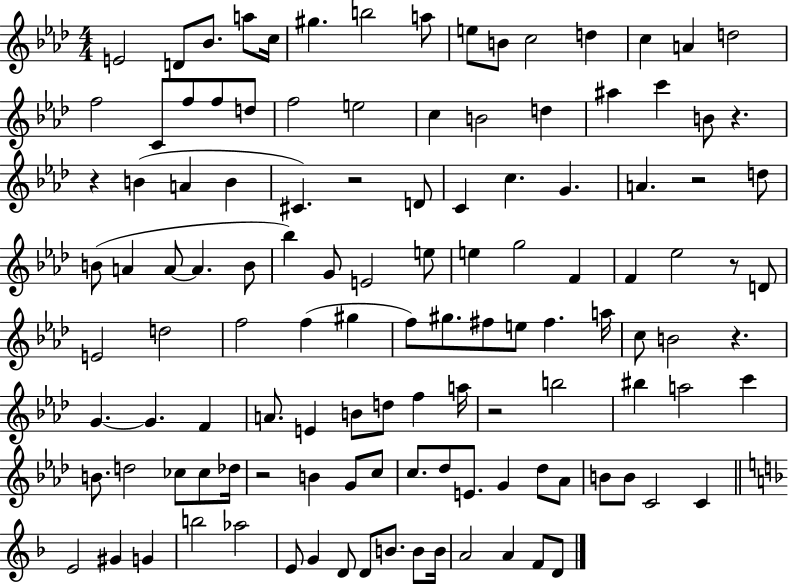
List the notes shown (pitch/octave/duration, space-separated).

E4/h D4/e Bb4/e. A5/e C5/s G#5/q. B5/h A5/e E5/e B4/e C5/h D5/q C5/q A4/q D5/h F5/h C4/e F5/e F5/e D5/e F5/h E5/h C5/q B4/h D5/q A#5/q C6/q B4/e R/q. R/q B4/q A4/q B4/q C#4/q. R/h D4/e C4/q C5/q. G4/q. A4/q. R/h D5/e B4/e A4/q A4/e A4/q. B4/e Bb5/q G4/e E4/h E5/e E5/q G5/h F4/q F4/q Eb5/h R/e D4/e E4/h D5/h F5/h F5/q G#5/q F5/e G#5/e. F#5/e E5/e F#5/q. A5/s C5/e B4/h R/q. G4/q. G4/q. F4/q A4/e. E4/q B4/e D5/e F5/q A5/s R/h B5/h B#5/q A5/h C6/q B4/e. D5/h Cb5/e Cb5/e Db5/s R/h B4/q G4/e C5/e C5/e. Db5/e E4/e. G4/q Db5/e Ab4/e B4/e B4/e C4/h C4/q E4/h G#4/q G4/q B5/h Ab5/h E4/e G4/q D4/e D4/e B4/e. B4/e B4/s A4/h A4/q F4/e D4/e